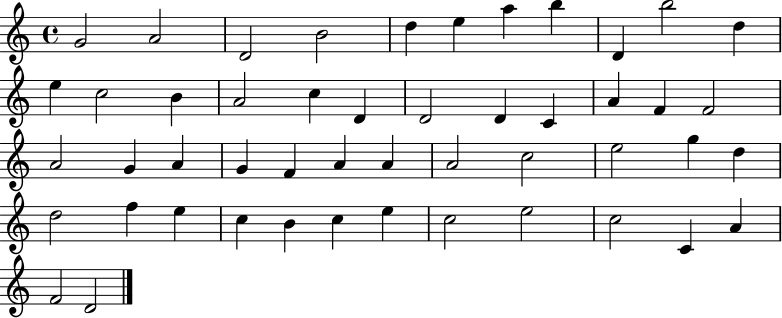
G4/h A4/h D4/h B4/h D5/q E5/q A5/q B5/q D4/q B5/h D5/q E5/q C5/h B4/q A4/h C5/q D4/q D4/h D4/q C4/q A4/q F4/q F4/h A4/h G4/q A4/q G4/q F4/q A4/q A4/q A4/h C5/h E5/h G5/q D5/q D5/h F5/q E5/q C5/q B4/q C5/q E5/q C5/h E5/h C5/h C4/q A4/q F4/h D4/h